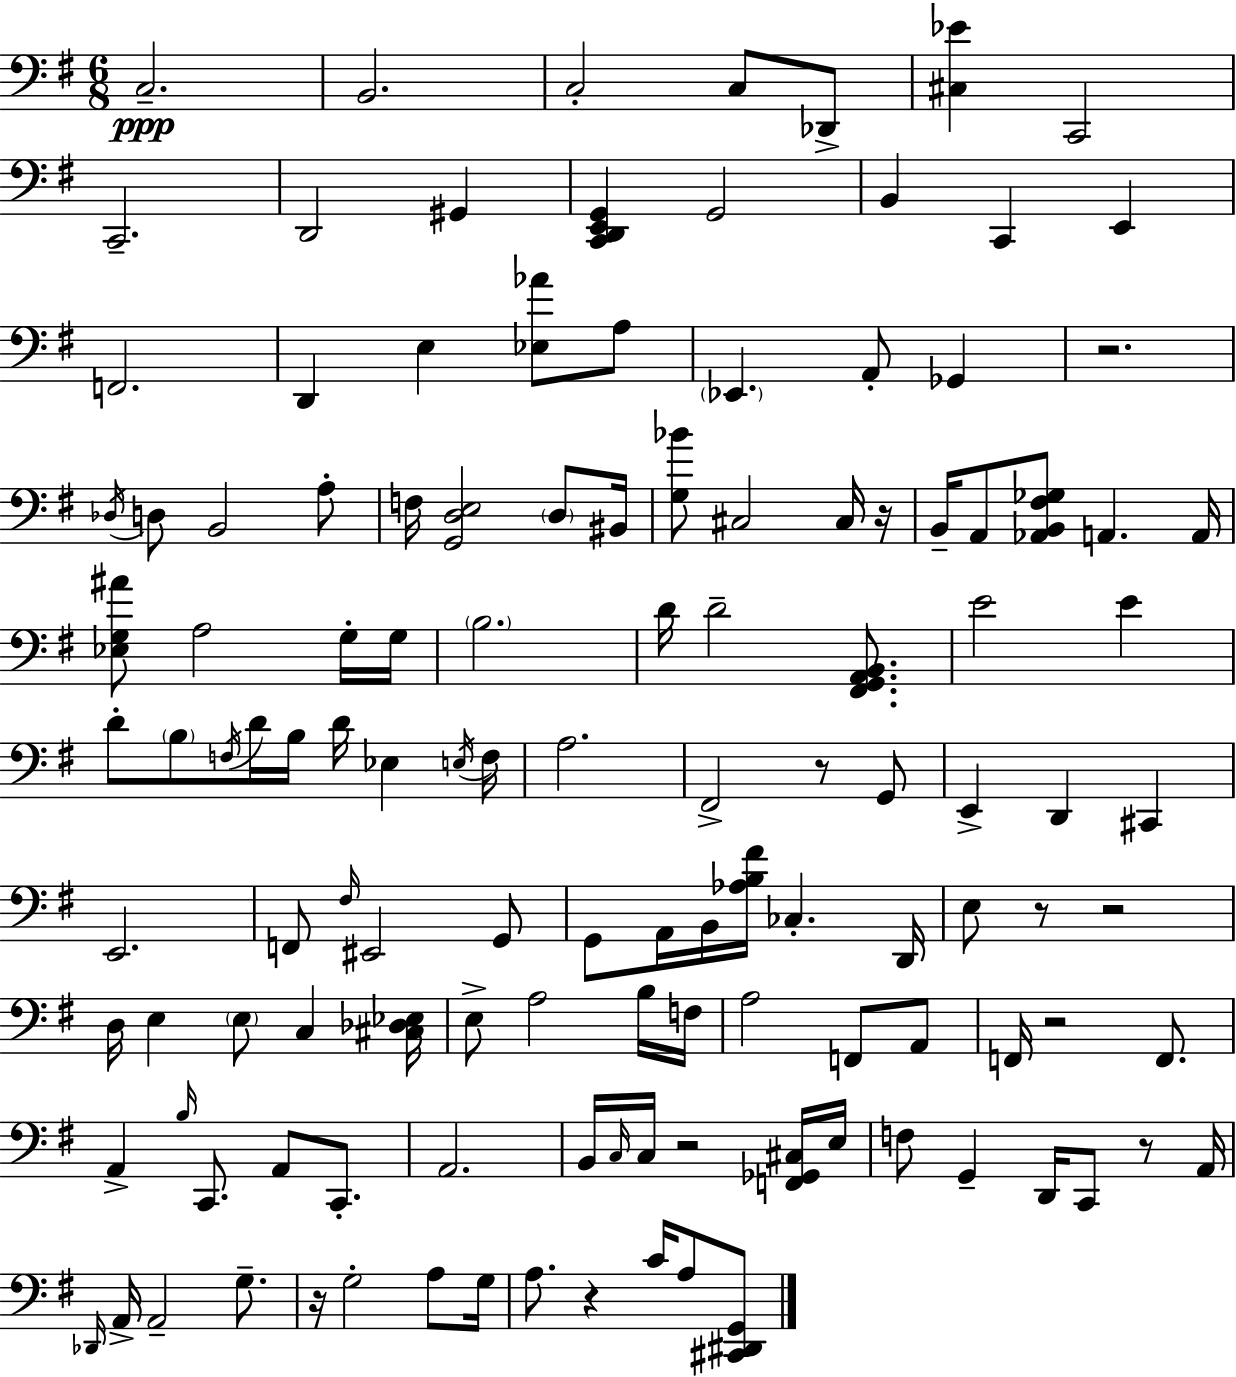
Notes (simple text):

C3/h. B2/h. C3/h C3/e Db2/e [C#3,Eb4]/q C2/h C2/h. D2/h G#2/q [C2,D2,E2,G2]/q G2/h B2/q C2/q E2/q F2/h. D2/q E3/q [Eb3,Ab4]/e A3/e Eb2/q. A2/e Gb2/q R/h. {Db3/s} D3/e B2/h A3/e F3/s [G2,D3,E3]/h D3/e B#2/s [G3,Bb4]/e C#3/h C#3/s R/s B2/s A2/e [Ab2,B2,F#3,Gb3]/e A2/q. A2/s [Eb3,G3,A#4]/e A3/h G3/s G3/s B3/h. D4/s D4/h [F#2,G2,A2,B2]/e. E4/h E4/q D4/e B3/e {F3/s} D4/s B3/s D4/s Eb3/q {E3/s} F3/s A3/h. F#2/h R/e G2/e E2/q D2/q C#2/q E2/h. F2/e {F#3/s} E#2/h G2/e G2/e A2/s B2/s [Ab3,B3,F#4]/s Cb3/q. D2/s E3/e R/e R/h D3/s E3/q E3/e C3/q [C#3,Db3,Eb3]/s E3/e A3/h B3/s F3/s A3/h F2/e A2/e F2/s R/h F2/e. A2/q {B3/s} C2/e. A2/e C2/e. A2/h. B2/s {C3/s} C3/s R/h [F2,Gb2,C#3]/s E3/s F3/e G2/q D2/s C2/e R/e A2/s {Db2/s} A2/s A2/h G3/e. R/s G3/h A3/e G3/s A3/e. R/q C4/s A3/e [C#2,D#2,G2]/e